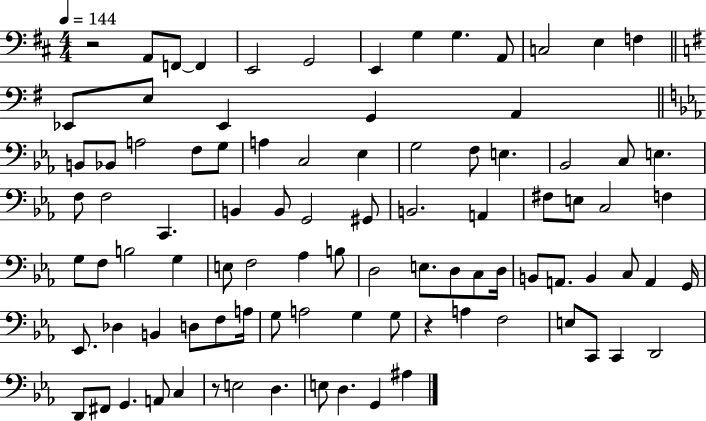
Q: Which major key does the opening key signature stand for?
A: D major